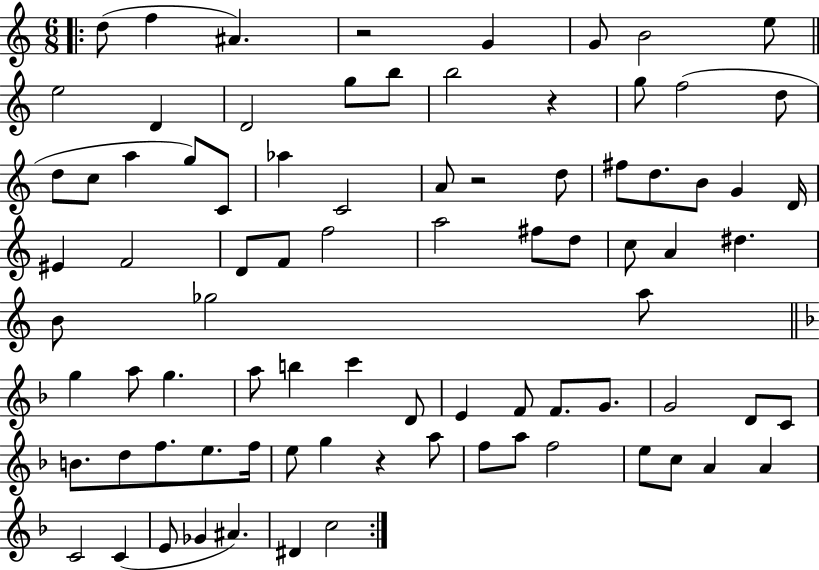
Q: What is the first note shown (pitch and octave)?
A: D5